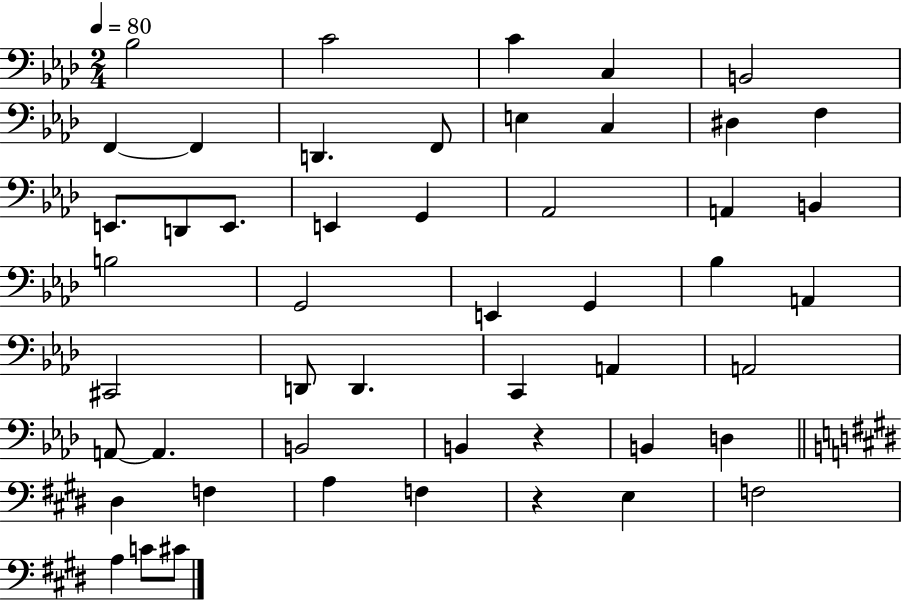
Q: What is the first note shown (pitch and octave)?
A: Bb3